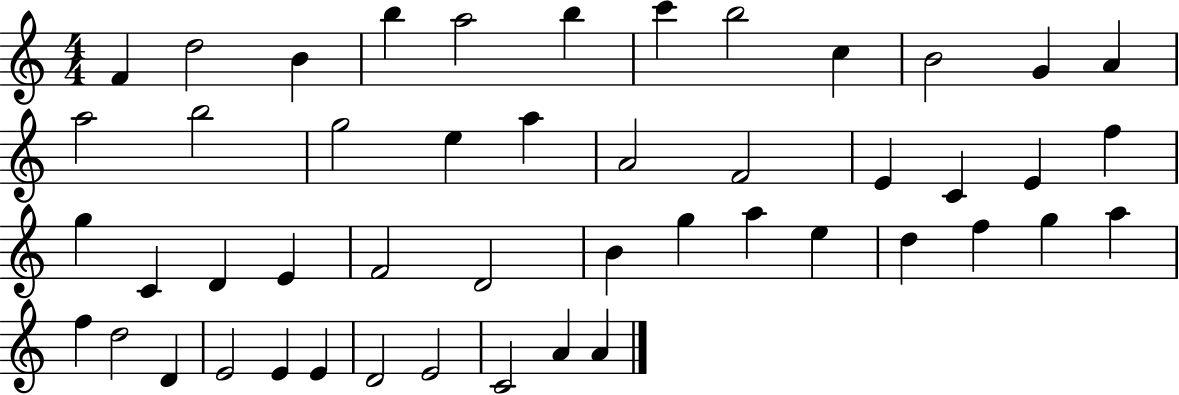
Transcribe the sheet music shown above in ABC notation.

X:1
T:
M:4/4
L:1/8
K:C
F2 d4 B2 | b2 a4 b2 | c'2 b4 c2 | B4 G2 A2 |
a4 b4 | g4 e2 a2 | A4 F4 | E2 C2 E2 f2 |
g2 C2 D2 E2 | F4 D4 | B2 g2 a2 e2 | d2 f2 g2 a2 |
f2 d4 D2 | E4 E2 E2 | D4 E4 | C4 A2 A2 |]